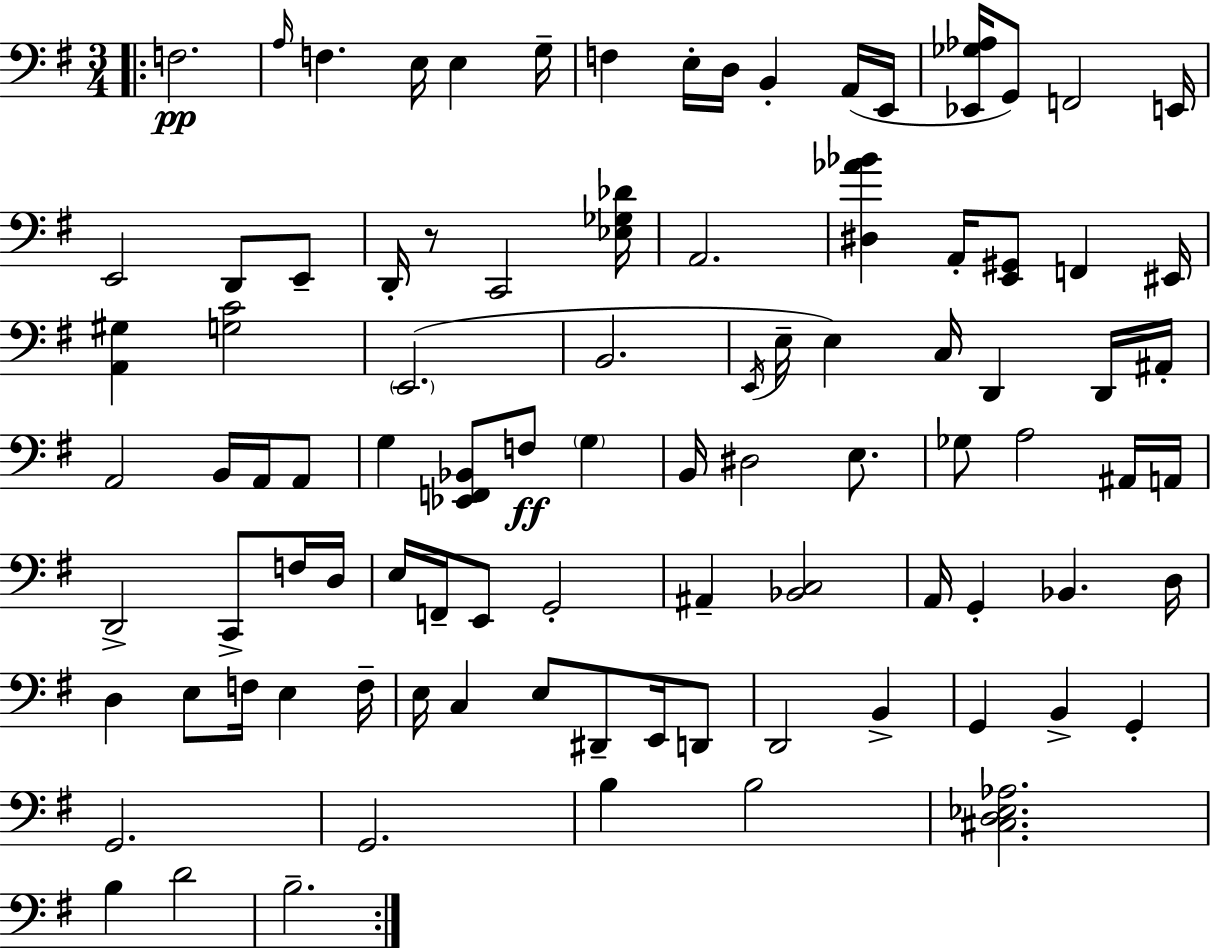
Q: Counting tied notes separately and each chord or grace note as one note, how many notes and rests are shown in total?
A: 93